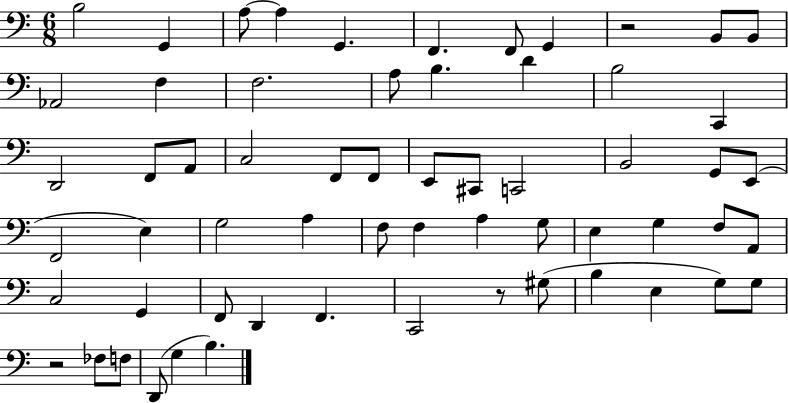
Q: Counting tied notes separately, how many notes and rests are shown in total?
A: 61